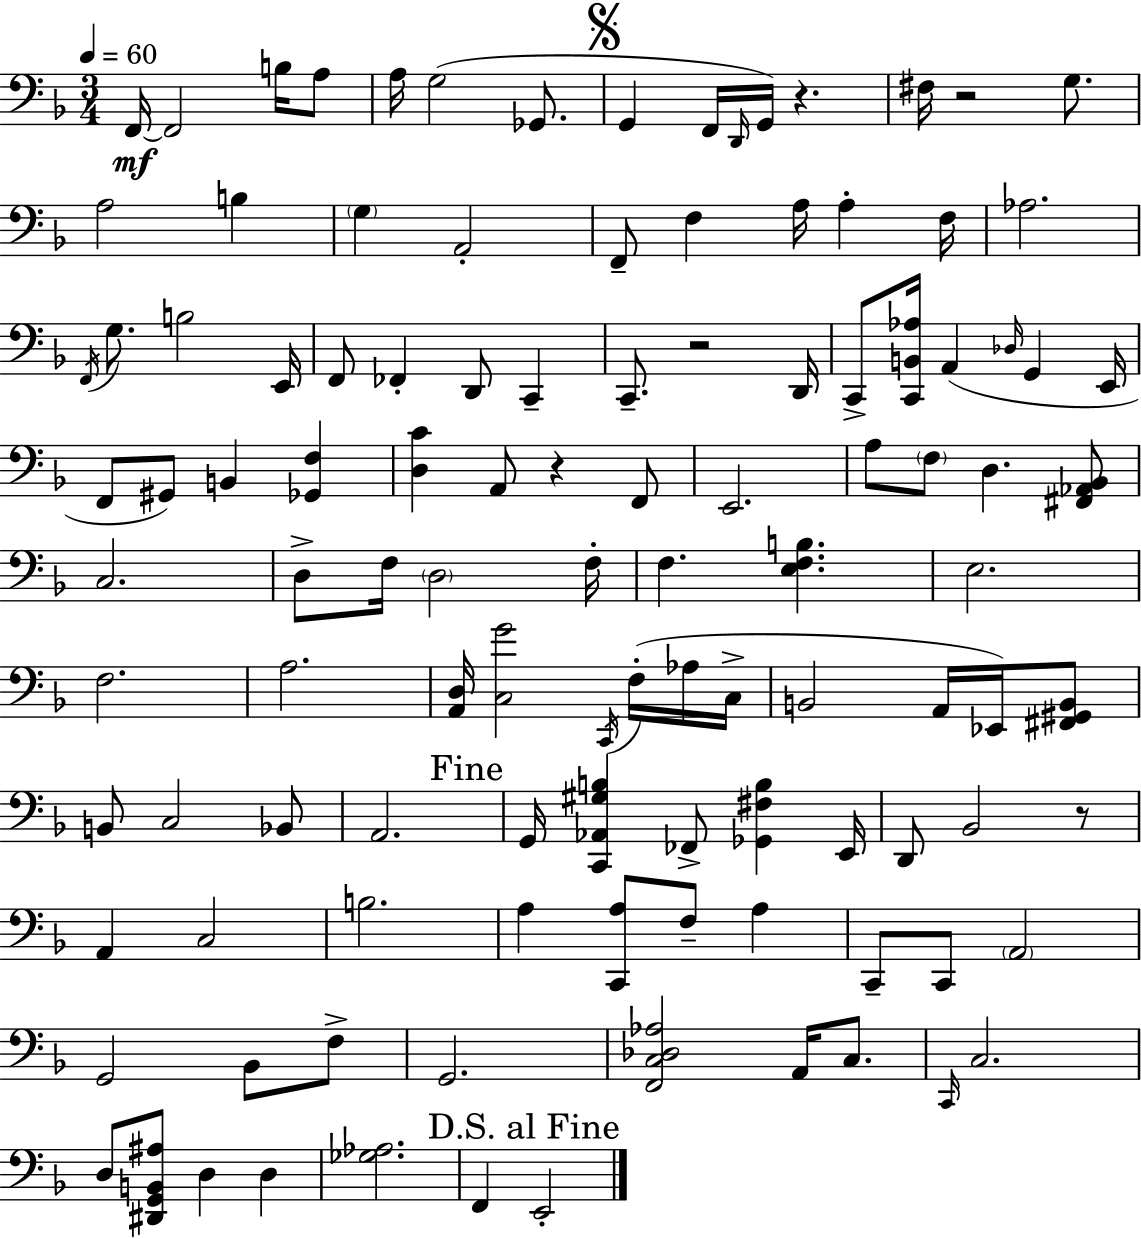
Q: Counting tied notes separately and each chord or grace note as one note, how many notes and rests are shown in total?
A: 113